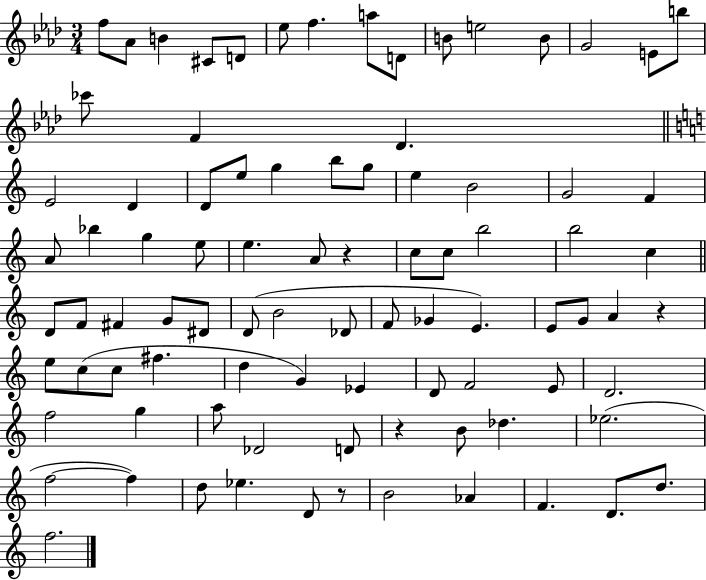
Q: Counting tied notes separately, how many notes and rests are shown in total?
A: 88